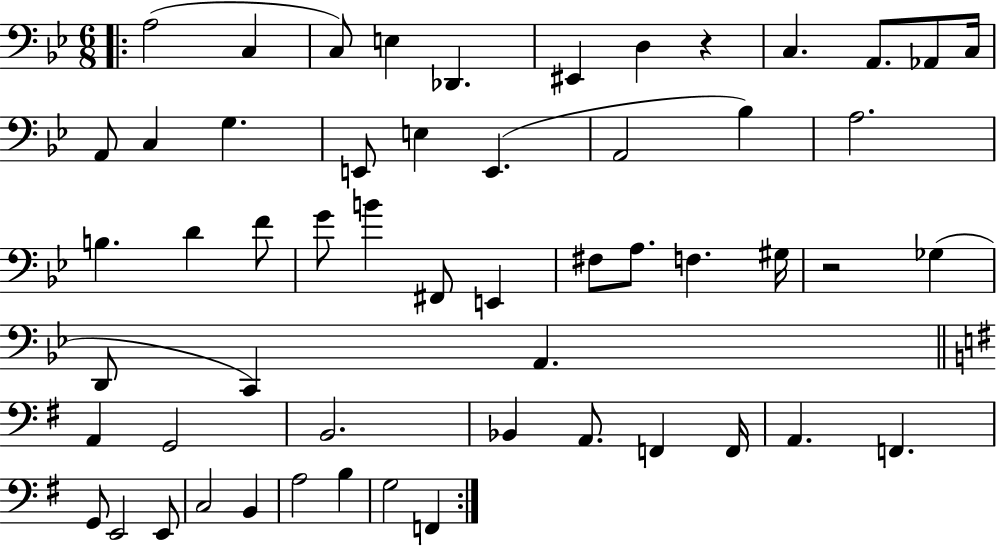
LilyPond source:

{
  \clef bass
  \numericTimeSignature
  \time 6/8
  \key bes \major
  \repeat volta 2 { \bar ".|:" a2( c4 | c8) e4 des,4. | eis,4 d4 r4 | c4. a,8. aes,8 c16 | \break a,8 c4 g4. | e,8 e4 e,4.( | a,2 bes4) | a2. | \break b4. d'4 f'8 | g'8 b'4 fis,8 e,4 | fis8 a8. f4. gis16 | r2 ges4( | \break d,8 c,4) a,4. | \bar "||" \break \key e \minor a,4 g,2 | b,2. | bes,4 a,8. f,4 f,16 | a,4. f,4. | \break g,8 e,2 e,8 | c2 b,4 | a2 b4 | g2 f,4 | \break }
}